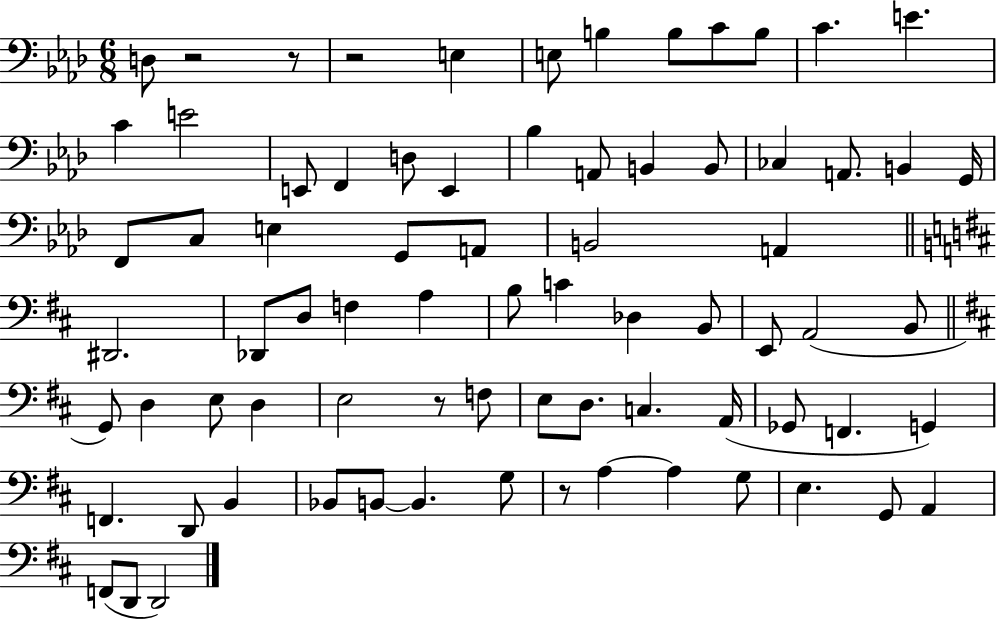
{
  \clef bass
  \numericTimeSignature
  \time 6/8
  \key aes \major
  d8 r2 r8 | r2 e4 | e8 b4 b8 c'8 b8 | c'4. e'4. | \break c'4 e'2 | e,8 f,4 d8 e,4 | bes4 a,8 b,4 b,8 | ces4 a,8. b,4 g,16 | \break f,8 c8 e4 g,8 a,8 | b,2 a,4 | \bar "||" \break \key b \minor dis,2. | des,8 d8 f4 a4 | b8 c'4 des4 b,8 | e,8 a,2( b,8 | \break \bar "||" \break \key d \major g,8) d4 e8 d4 | e2 r8 f8 | e8 d8. c4. a,16( | ges,8 f,4. g,4) | \break f,4. d,8 b,4 | bes,8 b,8~ b,4. g8 | r8 a4~ a4 g8 | e4. g,8 a,4 | \break f,8( d,8 d,2) | \bar "|."
}